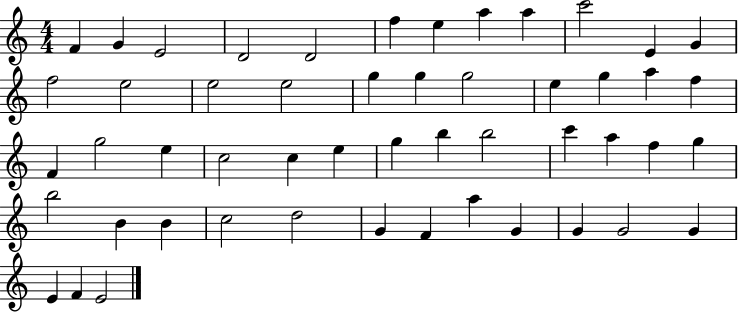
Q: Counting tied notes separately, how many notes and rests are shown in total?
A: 51